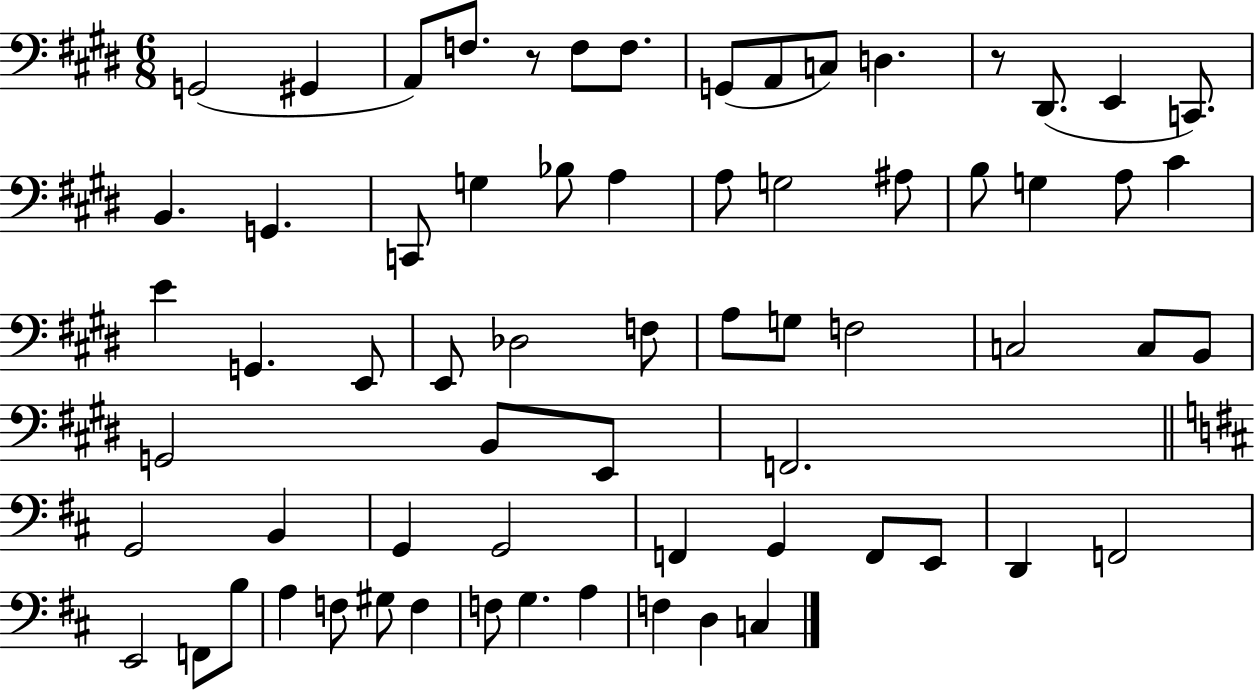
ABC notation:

X:1
T:
M:6/8
L:1/8
K:E clef=bass
(=G,,4 ^G,,2 | A,,) =F,3/2 z =F, =F,3/2 | (=G,, A,, =C,) =D,3 | z (D,,3/2 E,,2 =C,,3/2) |
B,,3 =G,,3 | =C,, =G,2 _B, A,2 | A, =G,4 ^A, | B, =G,2 A, C2 |
E2 =G,,3 E,, | E,, _D,4 =F, | A, =G, =F,4 | =C,4 =C, B,, |
=G,,4 B,, E,, | =F,,6 ||
K:D clef=bass
G,,4 B,,2 | G,,2 G,,4 | =F,,2 G,,2 =F,, E,, | D,,2 =F,,4 |
E,,4 =F,, B, | A,2 =F, ^G, =F,2 | =F, G,3 A,2 | =F,2 D,2 =C,2 |]